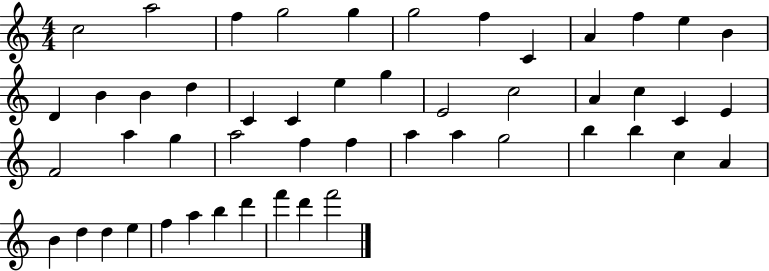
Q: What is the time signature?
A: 4/4